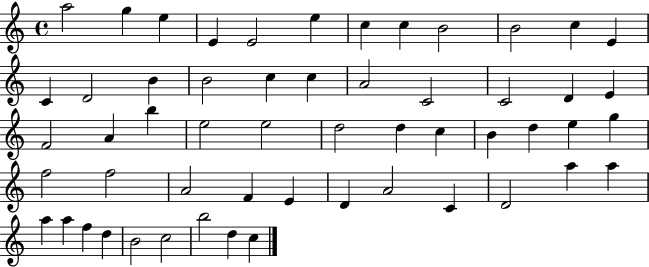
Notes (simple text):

A5/h G5/q E5/q E4/q E4/h E5/q C5/q C5/q B4/h B4/h C5/q E4/q C4/q D4/h B4/q B4/h C5/q C5/q A4/h C4/h C4/h D4/q E4/q F4/h A4/q B5/q E5/h E5/h D5/h D5/q C5/q B4/q D5/q E5/q G5/q F5/h F5/h A4/h F4/q E4/q D4/q A4/h C4/q D4/h A5/q A5/q A5/q A5/q F5/q D5/q B4/h C5/h B5/h D5/q C5/q